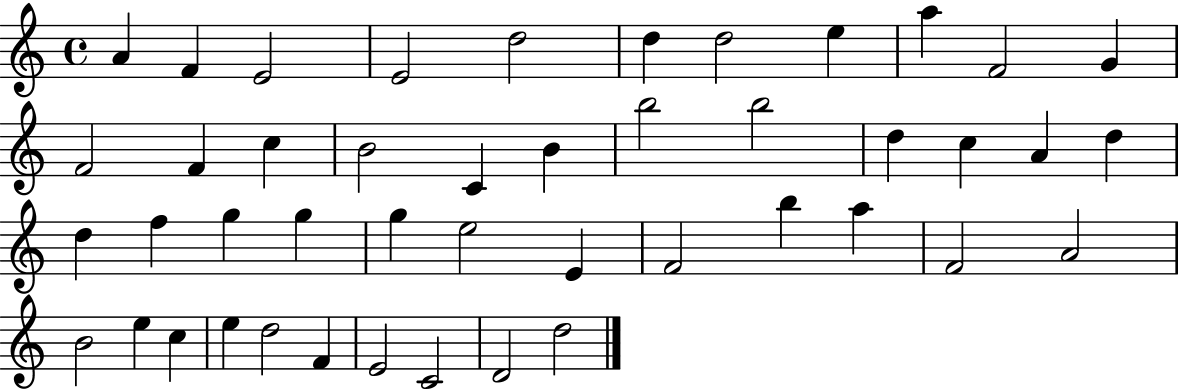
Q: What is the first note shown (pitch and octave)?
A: A4